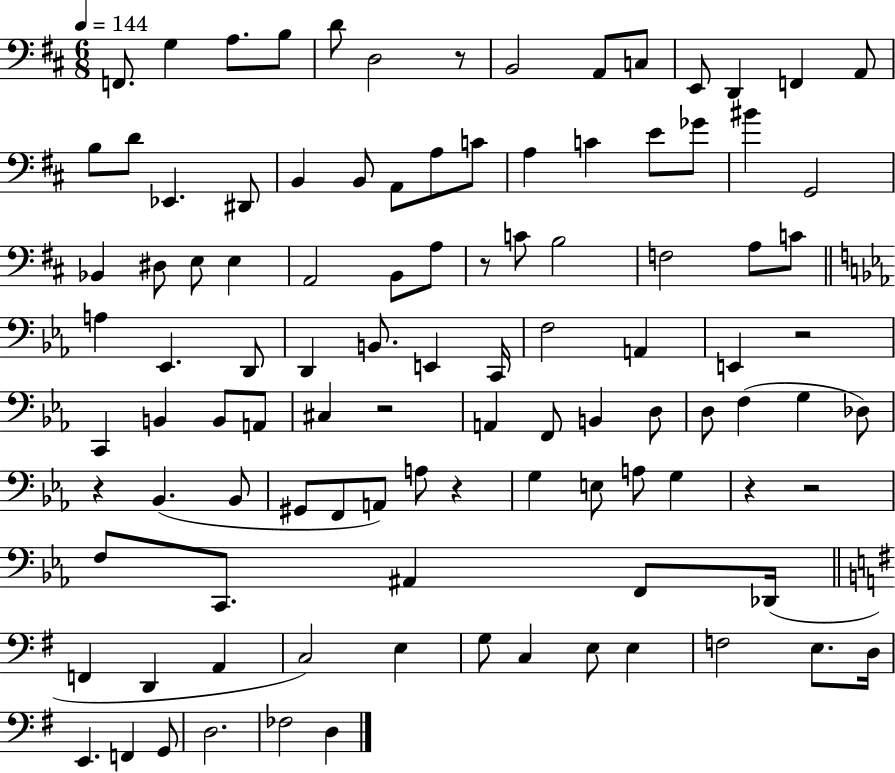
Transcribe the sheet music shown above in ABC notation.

X:1
T:
M:6/8
L:1/8
Q:1/4=144
K:D clef=bass
=F,,3/2 G,2 A,3/2 B, | D D,4 z | B,,4 A,, =C, | E,, D,,2 =F,,2 A,, |
B, D _E,,3 ^D,, | B,,2 B,, A,, A, =C | A,2 =C2 E _G | ^B2 G,,4 |
_B,,2 ^D, E, E,2 | A,,4 B,, A, | z =C B,4 | =F,4 A, =C ||
K:Cm clef=bass
=A,2 E,,3 D,, | D,,2 =B,,3/2 =E,,2 C,,/2 | F,4 =A,,2 | =E,,2 z4 |
C,,2 =B,,2 =B,, =A,, | ^C,2 z4 | =A,,2 F,, =B,,2 D, | D, (F,2 G,2 _D,) |
z2 (B,,3 B,, | ^G,, F,, =A,,) =A, z2 | G,2 =E, =A, G,2 | z2 z4 |
F, C,,3/2 ^A,,2 F,, (_D,,/2 ||
K:G clef=bass
=F,,2 D,,2 A,,2 | C,4) E,2 | G, C,2 E, E,2 | =F,4 E,3/2 D,/2 |
E,,3 =F,,2 G,, | D,6 | _F,4 D,2 |]